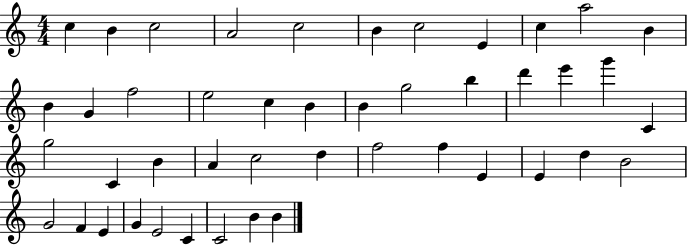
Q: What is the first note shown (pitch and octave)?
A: C5